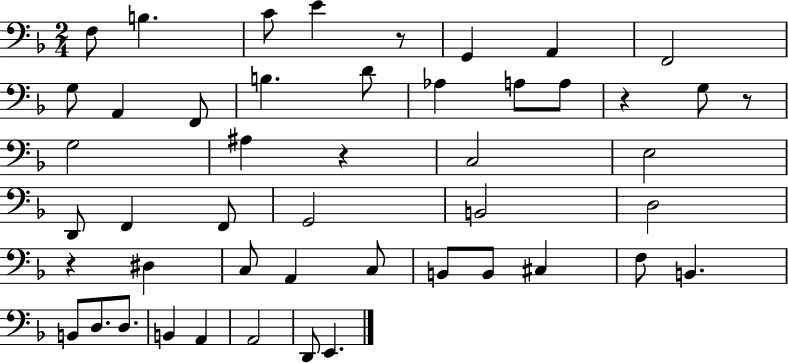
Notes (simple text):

F3/e B3/q. C4/e E4/q R/e G2/q A2/q F2/h G3/e A2/q F2/e B3/q. D4/e Ab3/q A3/e A3/e R/q G3/e R/e G3/h A#3/q R/q C3/h E3/h D2/e F2/q F2/e G2/h B2/h D3/h R/q D#3/q C3/e A2/q C3/e B2/e B2/e C#3/q F3/e B2/q. B2/e D3/e. D3/e. B2/q A2/q A2/h D2/e E2/q.